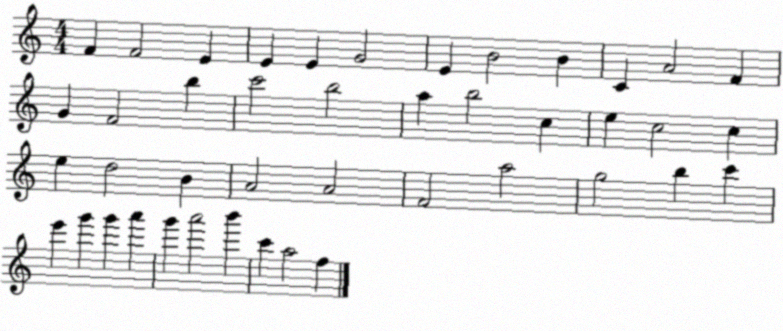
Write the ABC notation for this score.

X:1
T:
M:4/4
L:1/8
K:C
F2 F4 E2 | E2 E2 G4 | E2 B4 B2 | C2 A4 F2 |
G2 F4 b2 | c'4 b4 | a2 b4 c2 | e2 c4 c2 |
e2 d4 B2 | A4 A4 | F4 a4 | g4 b2 c'2 |
e'2 g'2 g'2 a'2 | g'2 a'4 b'2 | c'2 a4 f2 |]